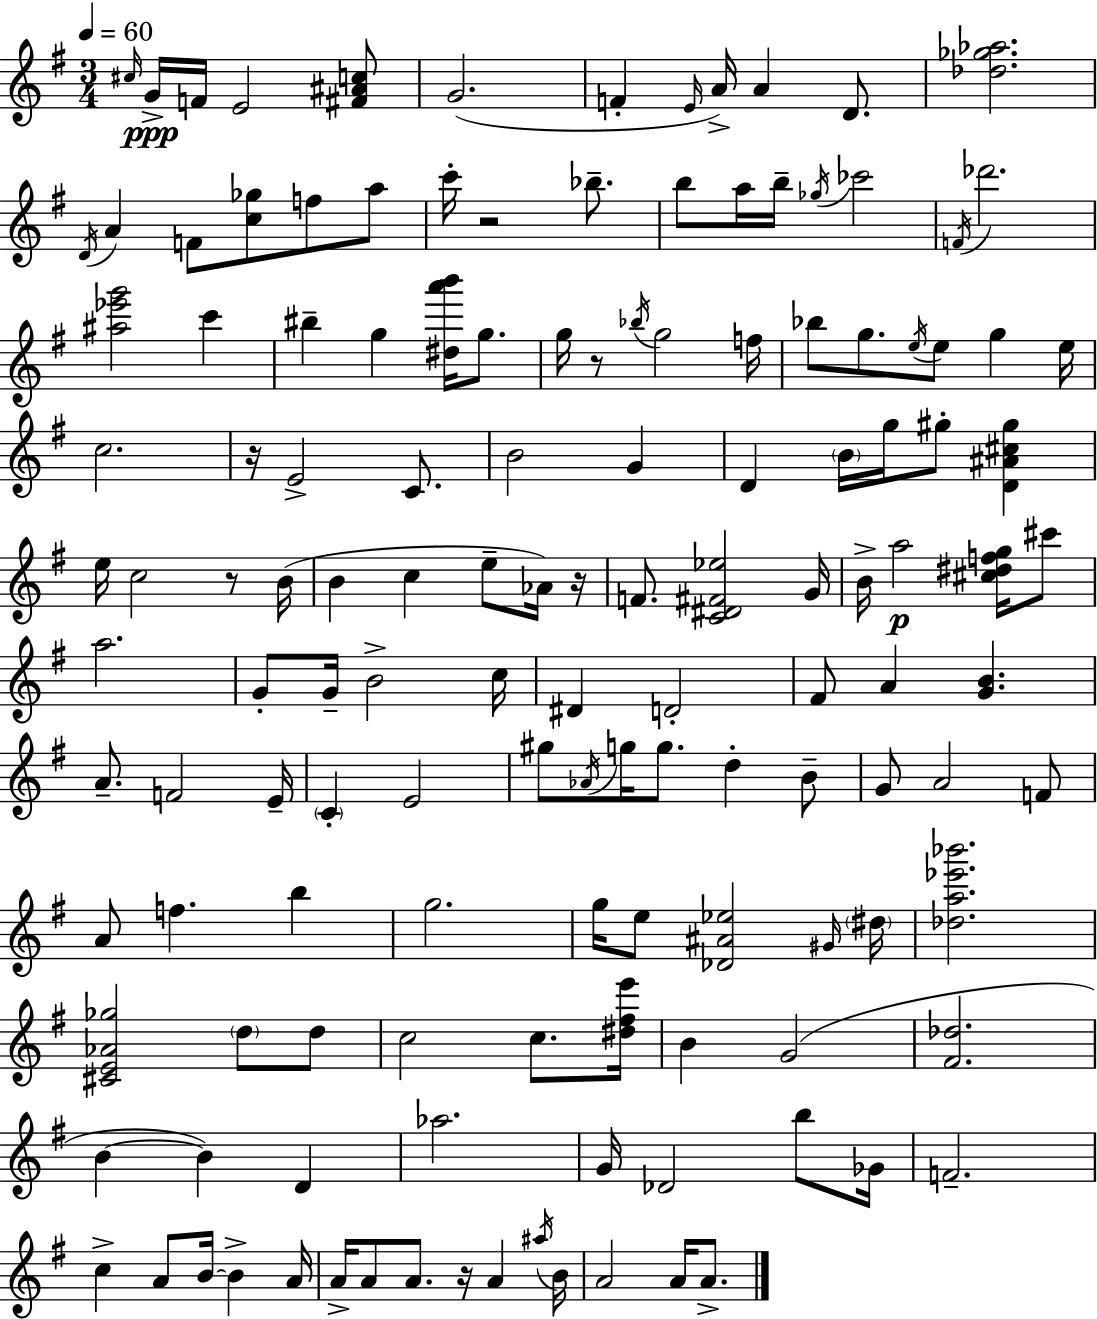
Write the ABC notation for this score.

X:1
T:
M:3/4
L:1/8
Q:1/4=60
K:Em
{^c/2} !ppp!!accent!G/2 =F/2 E4 [^F^A=c] | (G6 | .=F2 {E/2} !accent!A/2) A2 D3/2 | [_d_g_a]6 |
{/D/2} A2 =F [c_g] =f a | .c'/2 z4 !tenuto!_b3/2 | b a/2 !tenuto!b/2 {/_g/2} _c'4 | {/=F/2} _d'6 |
[^a_e'g']4 c'2 | !tenuto!^b2 g2 [^da'=b']/2 g3/2 | g/2 z {/_b/2} g4 =f/2 | _b g3/2 {/e/2} e g2 e/2 |
c6 | z/2 !accent!E4 C3/2 | B4 G2 | D2 B/2 g/2 .^g [D^A^c^g]2 |
e/2 c4 z (B/2 | B2 c2 !tenuto!e _A/2) z/2 | =F3/2 [C^D^F_e]4 G/2 | !accent!B/2 !p!a4 [^c^d=fg]/2 ^c' |
a6 | .G !tenuto!G/2 !accent!B4 c/2 | ^D2 .=D4 | F A2 [GB]3 |
!tenuto!A3/2 =F4 !tenuto!E/2 | .C2 E4 | ^g {/_A/2} =g/2 =g3/2 .d2 !tenuto!B | G A4 =F |
A =f3 b2 | g6 | g/2 e [_D^A_e]4 {^G/2} ^d/2 | [_da_e'_b']6 |
[^CE_A_g]4 d d | c4 c3/2 [^dfe']/2 | B2 (G4 | [F_d]6 |
B2- B2) D2 | _a6 | G/2 _D4 b _G/2 | !tenuto!=F6 |
!accent!c2 A B/2- !accent!B2 A/2 | !accent!A/2 A A3/2 z/2 A2 {/^a/2} B/2 | A4 A/2 !accent!A3/2 |]